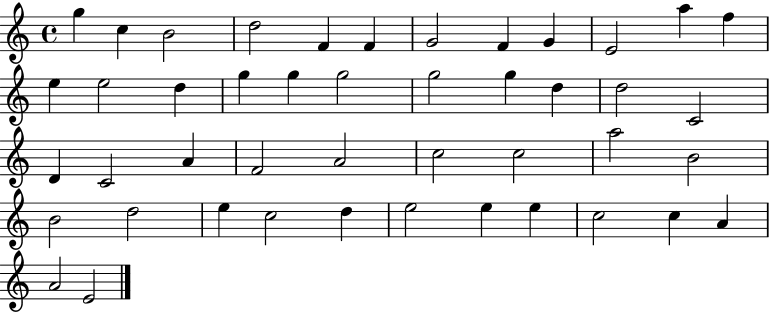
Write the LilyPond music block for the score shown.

{
  \clef treble
  \time 4/4
  \defaultTimeSignature
  \key c \major
  g''4 c''4 b'2 | d''2 f'4 f'4 | g'2 f'4 g'4 | e'2 a''4 f''4 | \break e''4 e''2 d''4 | g''4 g''4 g''2 | g''2 g''4 d''4 | d''2 c'2 | \break d'4 c'2 a'4 | f'2 a'2 | c''2 c''2 | a''2 b'2 | \break b'2 d''2 | e''4 c''2 d''4 | e''2 e''4 e''4 | c''2 c''4 a'4 | \break a'2 e'2 | \bar "|."
}